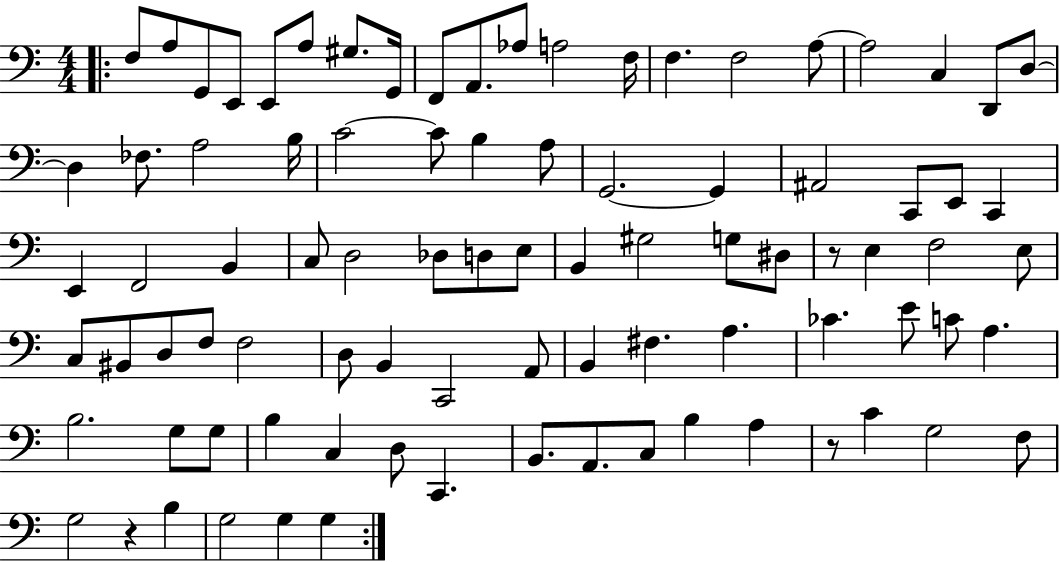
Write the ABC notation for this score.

X:1
T:
M:4/4
L:1/8
K:C clef=bass
|: F, A, G,, E,, E,, A, ^G,3/2 =G,,/2 | F,, A,,3/2 _A, =A,4 F,/2 | F,3 F,4 A,- | A,4 C,2 D,, D,- |
D,2 _F,3/2 A,4 B,/2 | C4- C B,2 A, | G,,6- G,,2 | ^A,,4 C,, E,, C,,2 |
E,,2 F,,4 B,,2 | C, D,4 _D, =D, E, | B,,2 ^G,4 =G, ^D, | z E,2 F,4 E, |
C, ^B,, D, F, F,4 | D, B,,2 C,,4 A,, | B,,2 ^F,3 A,3 | _C3 E =C A,3 |
B,6 G, G, | B,2 C,2 D, C,,3 | B,,3/2 A,,3/2 C, B,2 A,2 | z C2 G,4 F, |
G,4 z2 B,2 | G,4 G,2 G,2 :|